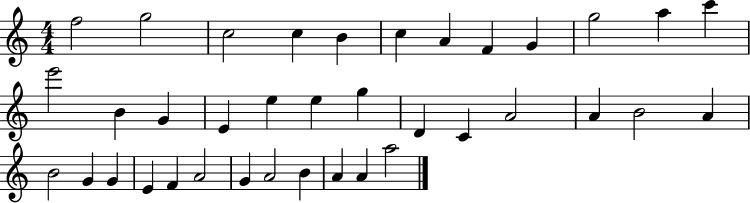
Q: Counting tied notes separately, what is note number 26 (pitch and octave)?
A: B4